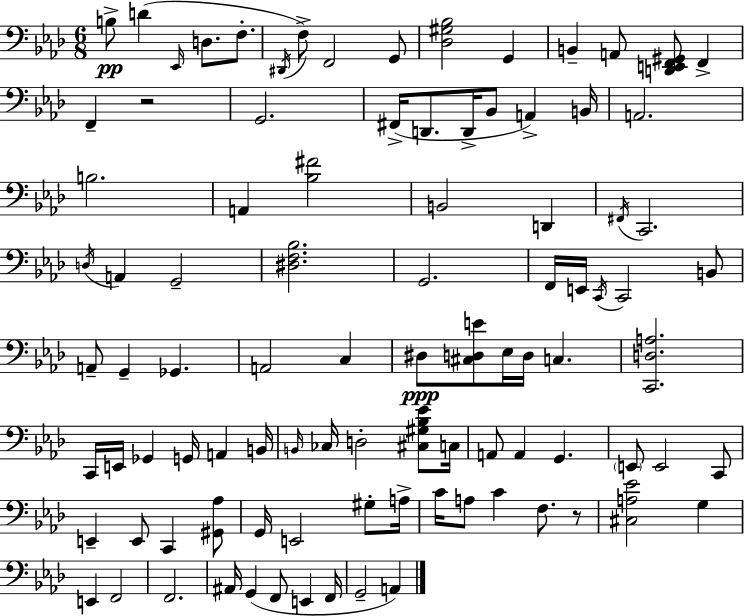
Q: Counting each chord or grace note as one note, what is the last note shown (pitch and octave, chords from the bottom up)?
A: A2